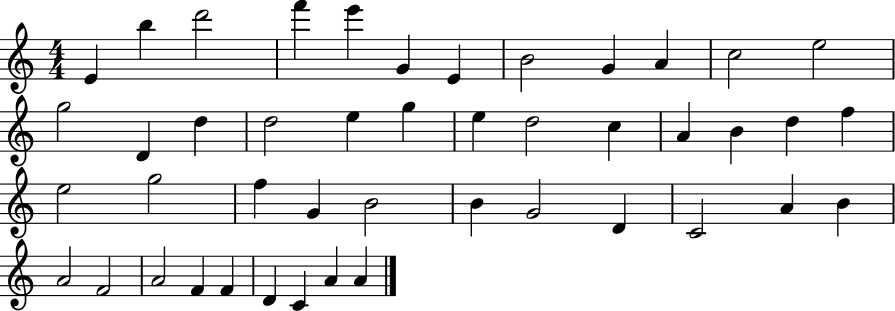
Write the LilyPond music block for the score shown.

{
  \clef treble
  \numericTimeSignature
  \time 4/4
  \key c \major
  e'4 b''4 d'''2 | f'''4 e'''4 g'4 e'4 | b'2 g'4 a'4 | c''2 e''2 | \break g''2 d'4 d''4 | d''2 e''4 g''4 | e''4 d''2 c''4 | a'4 b'4 d''4 f''4 | \break e''2 g''2 | f''4 g'4 b'2 | b'4 g'2 d'4 | c'2 a'4 b'4 | \break a'2 f'2 | a'2 f'4 f'4 | d'4 c'4 a'4 a'4 | \bar "|."
}